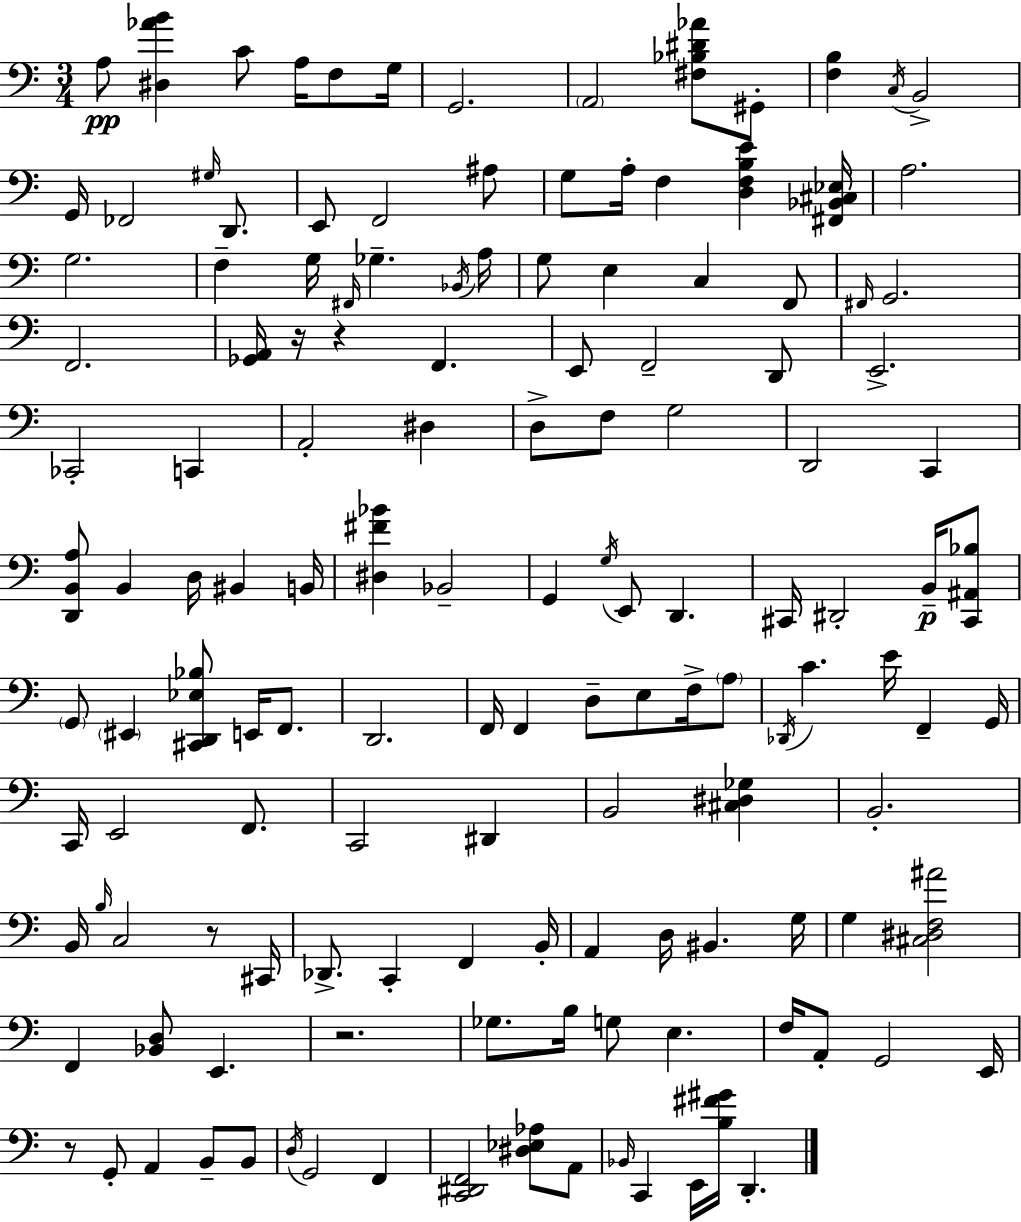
{
  \clef bass
  \numericTimeSignature
  \time 3/4
  \key c \major
  a8\pp <dis aes' b'>4 c'8 a16 f8 g16 | g,2. | \parenthesize a,2 <fis bes dis' aes'>8 gis,8-. | <f b>4 \acciaccatura { c16 } b,2-> | \break g,16 fes,2 \grace { gis16 } d,8. | e,8 f,2 ais8 | g8 a16-. f4 <d f b e'>4 <fis, bes, cis ees>16 | a2. | \break g2. | f4-- g16 \grace { fis,16 } ges4.-- \acciaccatura { bes,16 } a16 | g8 e4 c4 f,8 | \grace { fis,16 } g,2. | \break f,2. | <ges, a,>16 r16 r4 f,4. | e,8 f,2-- d,8 | e,2.-> | \break ces,2-. c,4 | a,2-. dis4 | d8-> f8 g2 | d,2 c,4 | \break <d, b, a>8 b,4 d16 bis,4 b,16 | <dis fis' bes'>4 bes,2-- | g,4 \acciaccatura { g16 } e,8 d,4. | cis,16 dis,2-. b,16--\p <cis, ais, bes>8 | \break \parenthesize g,8 \parenthesize eis,4 <cis, d, ees bes>8 e,16 f,8. | d,2. | f,16 f,4 d8-- e8 f16-> \parenthesize a8 | \acciaccatura { des,16 } c'4. e'16 f,4-- g,16 | \break c,16 e,2 f,8. | c,2 dis,4 | b,2 <cis dis ges>4 | b,2.-. | \break b,16 \grace { b16 } c2 r8 cis,16 | des,8.-> c,4-. f,4 b,16-. | a,4 d16 bis,4. g16 | g4 <cis dis f ais'>2 | \break f,4 <bes, d>8 e,4. | r2. | ges8. b16 g8 e4. | f16 a,8-. g,2 e,16 | \break r8 g,8-. a,4 b,8-- b,8 | \acciaccatura { d16 } g,2 f,4 | <c, dis, f,>2 <dis ees aes>8 a,8 | \grace { bes,16 } c,4 e,16 <b fis' gis'>16 d,4.-. | \break \bar "|."
}